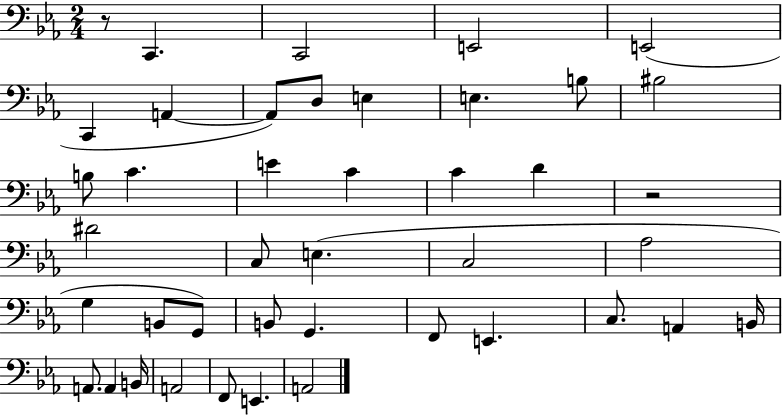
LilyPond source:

{
  \clef bass
  \numericTimeSignature
  \time 2/4
  \key ees \major
  r8 c,4. | c,2 | e,2 | e,2( | \break c,4 a,4~ | a,8) d8 e4 | e4. b8 | bis2 | \break b8 c'4. | e'4 c'4 | c'4 d'4 | r2 | \break dis'2 | c8 e4.( | c2 | aes2 | \break g4 b,8 g,8) | b,8 g,4. | f,8 e,4. | c8. a,4 b,16 | \break a,8. a,4 b,16 | a,2 | f,8 e,4. | a,2 | \break \bar "|."
}